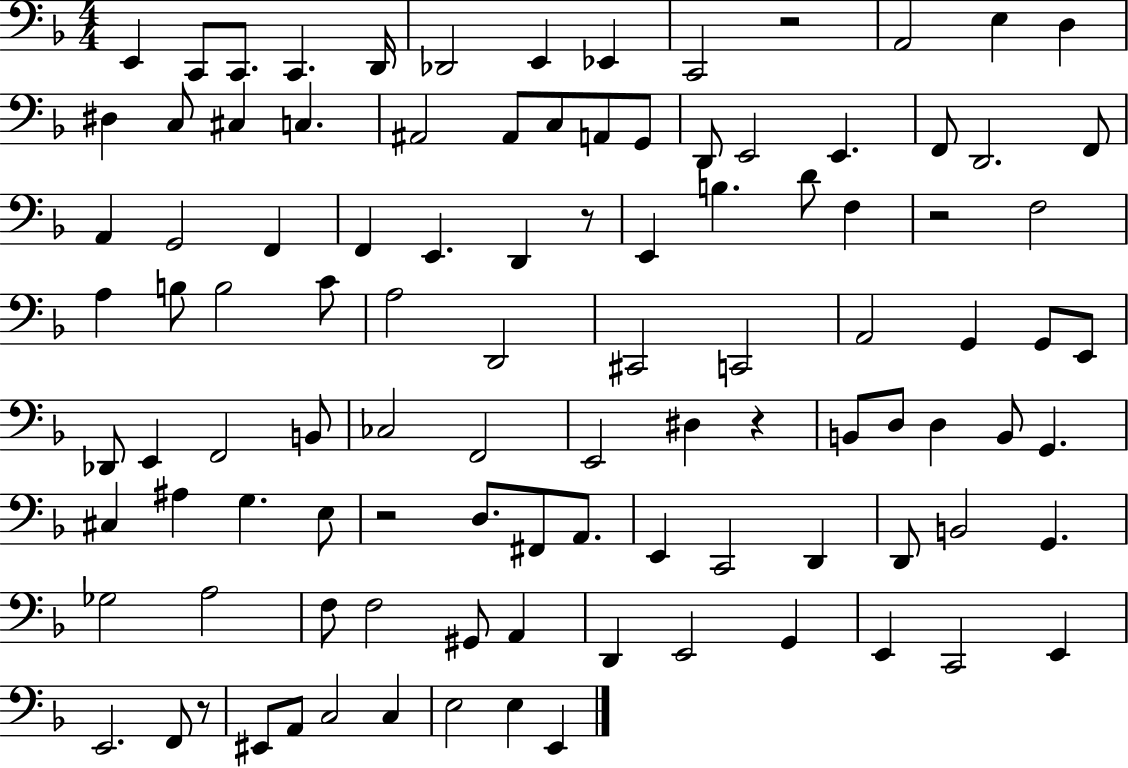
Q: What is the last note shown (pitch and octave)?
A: E2